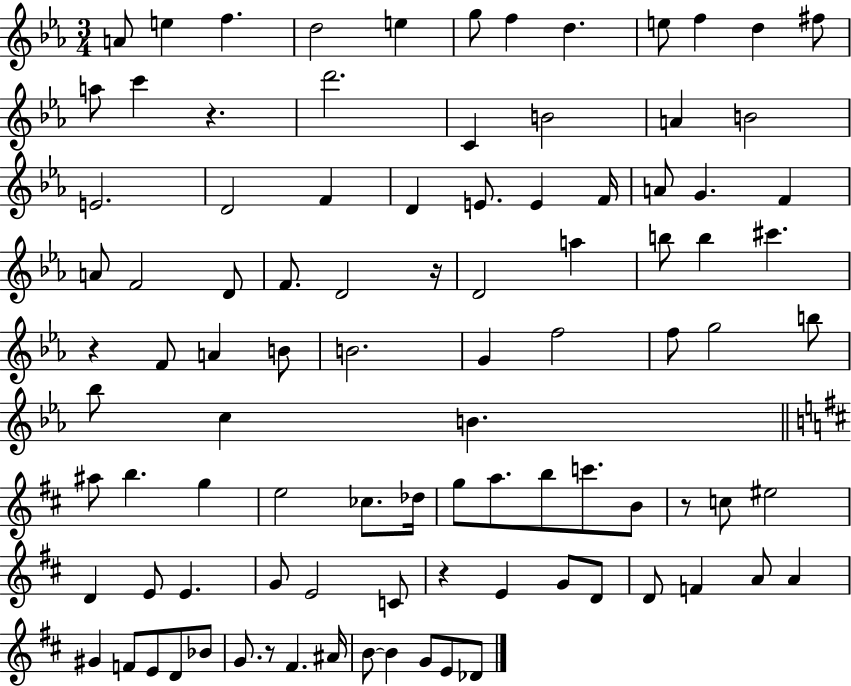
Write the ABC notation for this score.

X:1
T:
M:3/4
L:1/8
K:Eb
=A =e2 f3 | d4 =e2 | g f2 d3 | =e f2 d2 ^f |
=a c'2 z3 | d'6 | C2 =B4 | =A2 =B4 |
=E6 | D4 F2 | D2 =E3/2 =E2 F/2 | =A G3 F2 |
=A F4 D | F3/2 D4 z/2 | D4 =a2 | =b =b2 ^c'3 |
z2 F =A2 =B | =B6 | G2 f4 | f g4 =b |
b c2 =B3 ||
K:Bm
^a b3 g2 | e4 _c3/2 _d/2 | g a3/2 b =c'3/2 B | z =c ^e4 |
D2 E E3 | G E4 =C | z2 E2 G D | D =F2 A A2 |
^G2 =F E D _B | G3/2 z F3 ^A/2 | B- B2 G E _D |]